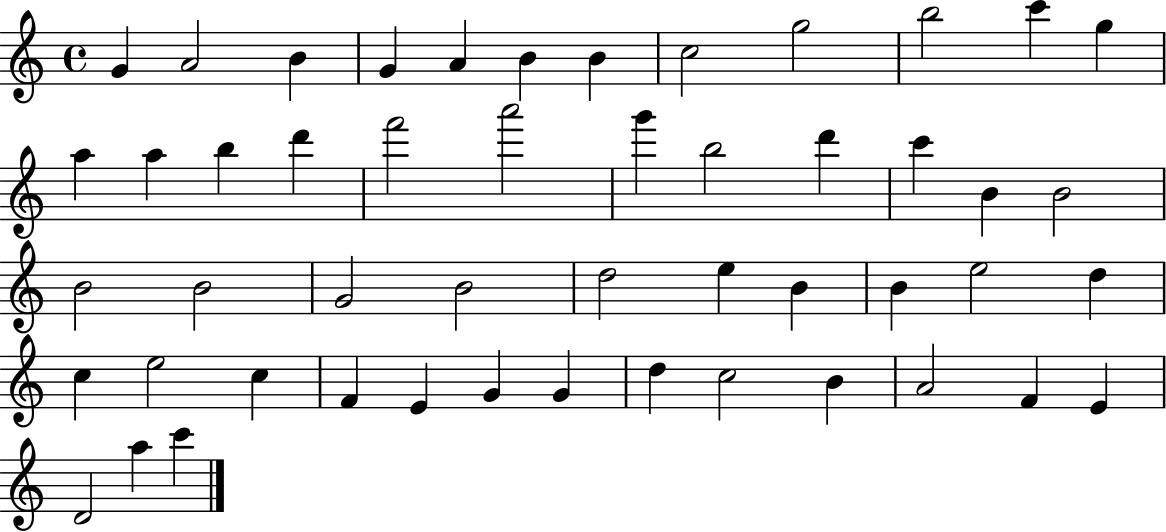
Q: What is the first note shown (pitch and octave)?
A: G4